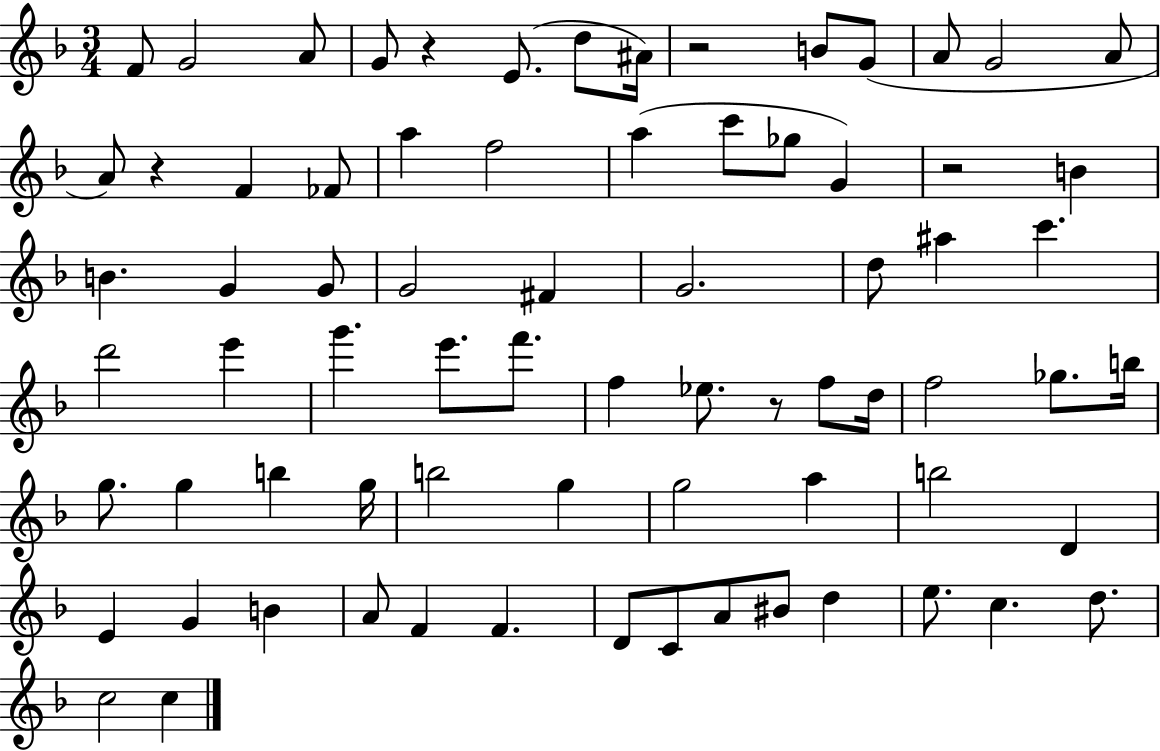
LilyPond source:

{
  \clef treble
  \numericTimeSignature
  \time 3/4
  \key f \major
  f'8 g'2 a'8 | g'8 r4 e'8.( d''8 ais'16) | r2 b'8 g'8( | a'8 g'2 a'8 | \break a'8) r4 f'4 fes'8 | a''4 f''2 | a''4( c'''8 ges''8 g'4) | r2 b'4 | \break b'4. g'4 g'8 | g'2 fis'4 | g'2. | d''8 ais''4 c'''4. | \break d'''2 e'''4 | g'''4. e'''8. f'''8. | f''4 ees''8. r8 f''8 d''16 | f''2 ges''8. b''16 | \break g''8. g''4 b''4 g''16 | b''2 g''4 | g''2 a''4 | b''2 d'4 | \break e'4 g'4 b'4 | a'8 f'4 f'4. | d'8 c'8 a'8 bis'8 d''4 | e''8. c''4. d''8. | \break c''2 c''4 | \bar "|."
}